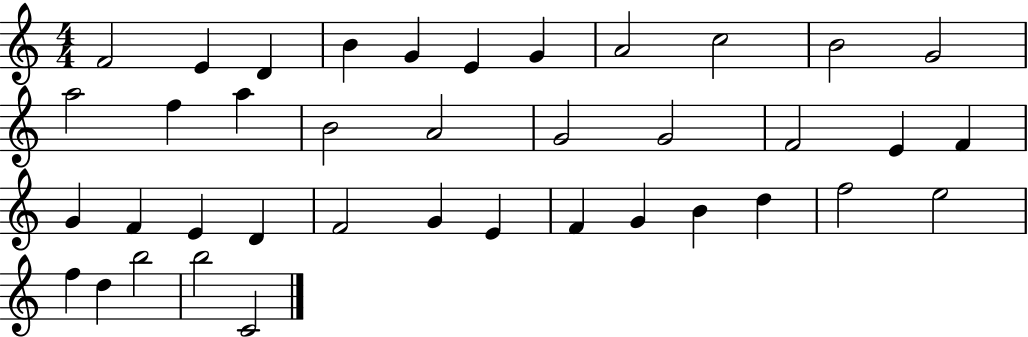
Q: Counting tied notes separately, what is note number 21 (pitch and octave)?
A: F4